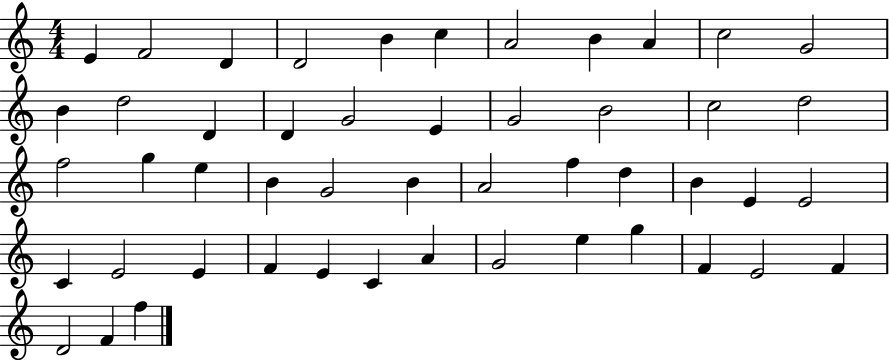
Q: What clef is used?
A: treble